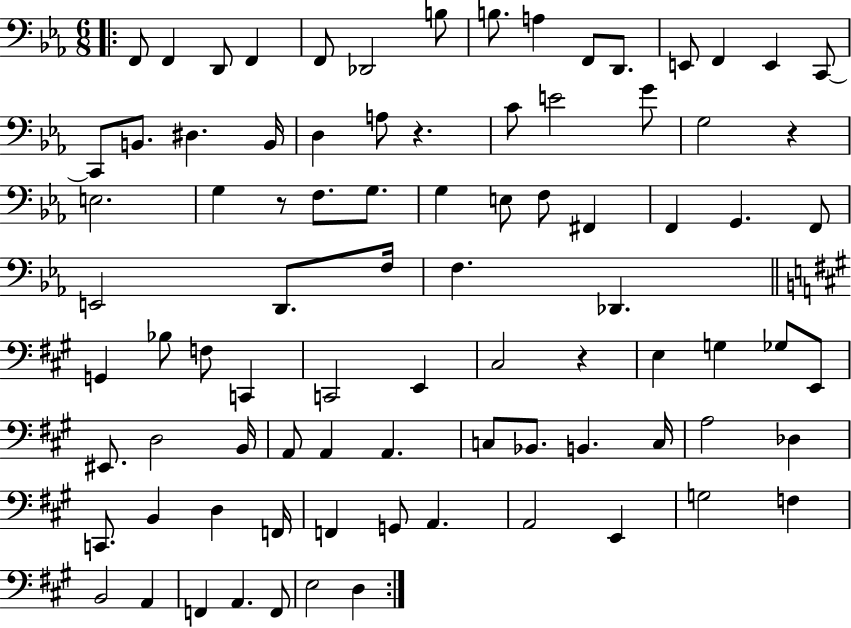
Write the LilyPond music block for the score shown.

{
  \clef bass
  \numericTimeSignature
  \time 6/8
  \key ees \major
  \repeat volta 2 { \bar ".|:" f,8 f,4 d,8 f,4 | f,8 des,2 b8 | b8. a4 f,8 d,8. | e,8 f,4 e,4 c,8~ | \break c,8 b,8. dis4. b,16 | d4 a8 r4. | c'8 e'2 g'8 | g2 r4 | \break e2. | g4 r8 f8. g8. | g4 e8 f8 fis,4 | f,4 g,4. f,8 | \break e,2 d,8. f16 | f4. des,4. | \bar "||" \break \key a \major g,4 bes8 f8 c,4 | c,2 e,4 | cis2 r4 | e4 g4 ges8 e,8 | \break eis,8. d2 b,16 | a,8 a,4 a,4. | c8 bes,8. b,4. c16 | a2 des4 | \break c,8. b,4 d4 f,16 | f,4 g,8 a,4. | a,2 e,4 | g2 f4 | \break b,2 a,4 | f,4 a,4. f,8 | e2 d4 | }
}